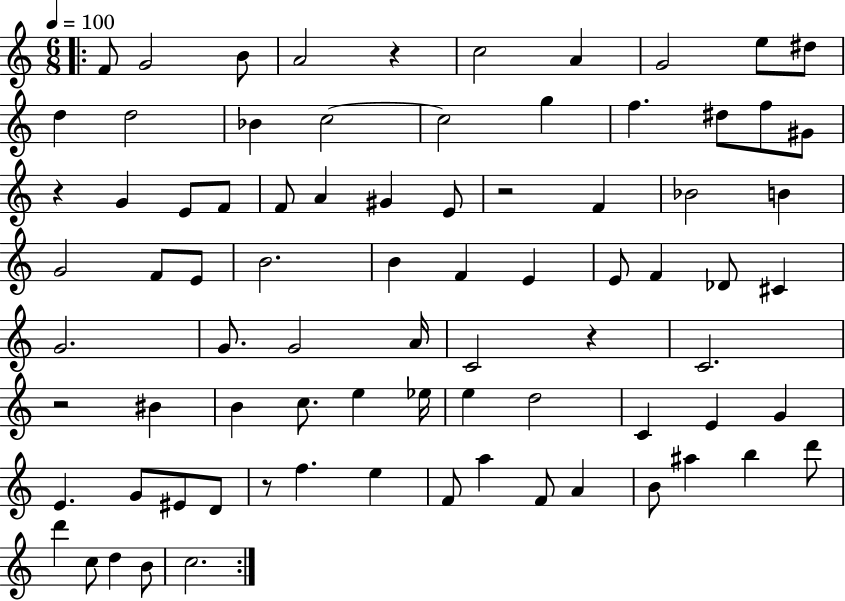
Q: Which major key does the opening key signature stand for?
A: C major